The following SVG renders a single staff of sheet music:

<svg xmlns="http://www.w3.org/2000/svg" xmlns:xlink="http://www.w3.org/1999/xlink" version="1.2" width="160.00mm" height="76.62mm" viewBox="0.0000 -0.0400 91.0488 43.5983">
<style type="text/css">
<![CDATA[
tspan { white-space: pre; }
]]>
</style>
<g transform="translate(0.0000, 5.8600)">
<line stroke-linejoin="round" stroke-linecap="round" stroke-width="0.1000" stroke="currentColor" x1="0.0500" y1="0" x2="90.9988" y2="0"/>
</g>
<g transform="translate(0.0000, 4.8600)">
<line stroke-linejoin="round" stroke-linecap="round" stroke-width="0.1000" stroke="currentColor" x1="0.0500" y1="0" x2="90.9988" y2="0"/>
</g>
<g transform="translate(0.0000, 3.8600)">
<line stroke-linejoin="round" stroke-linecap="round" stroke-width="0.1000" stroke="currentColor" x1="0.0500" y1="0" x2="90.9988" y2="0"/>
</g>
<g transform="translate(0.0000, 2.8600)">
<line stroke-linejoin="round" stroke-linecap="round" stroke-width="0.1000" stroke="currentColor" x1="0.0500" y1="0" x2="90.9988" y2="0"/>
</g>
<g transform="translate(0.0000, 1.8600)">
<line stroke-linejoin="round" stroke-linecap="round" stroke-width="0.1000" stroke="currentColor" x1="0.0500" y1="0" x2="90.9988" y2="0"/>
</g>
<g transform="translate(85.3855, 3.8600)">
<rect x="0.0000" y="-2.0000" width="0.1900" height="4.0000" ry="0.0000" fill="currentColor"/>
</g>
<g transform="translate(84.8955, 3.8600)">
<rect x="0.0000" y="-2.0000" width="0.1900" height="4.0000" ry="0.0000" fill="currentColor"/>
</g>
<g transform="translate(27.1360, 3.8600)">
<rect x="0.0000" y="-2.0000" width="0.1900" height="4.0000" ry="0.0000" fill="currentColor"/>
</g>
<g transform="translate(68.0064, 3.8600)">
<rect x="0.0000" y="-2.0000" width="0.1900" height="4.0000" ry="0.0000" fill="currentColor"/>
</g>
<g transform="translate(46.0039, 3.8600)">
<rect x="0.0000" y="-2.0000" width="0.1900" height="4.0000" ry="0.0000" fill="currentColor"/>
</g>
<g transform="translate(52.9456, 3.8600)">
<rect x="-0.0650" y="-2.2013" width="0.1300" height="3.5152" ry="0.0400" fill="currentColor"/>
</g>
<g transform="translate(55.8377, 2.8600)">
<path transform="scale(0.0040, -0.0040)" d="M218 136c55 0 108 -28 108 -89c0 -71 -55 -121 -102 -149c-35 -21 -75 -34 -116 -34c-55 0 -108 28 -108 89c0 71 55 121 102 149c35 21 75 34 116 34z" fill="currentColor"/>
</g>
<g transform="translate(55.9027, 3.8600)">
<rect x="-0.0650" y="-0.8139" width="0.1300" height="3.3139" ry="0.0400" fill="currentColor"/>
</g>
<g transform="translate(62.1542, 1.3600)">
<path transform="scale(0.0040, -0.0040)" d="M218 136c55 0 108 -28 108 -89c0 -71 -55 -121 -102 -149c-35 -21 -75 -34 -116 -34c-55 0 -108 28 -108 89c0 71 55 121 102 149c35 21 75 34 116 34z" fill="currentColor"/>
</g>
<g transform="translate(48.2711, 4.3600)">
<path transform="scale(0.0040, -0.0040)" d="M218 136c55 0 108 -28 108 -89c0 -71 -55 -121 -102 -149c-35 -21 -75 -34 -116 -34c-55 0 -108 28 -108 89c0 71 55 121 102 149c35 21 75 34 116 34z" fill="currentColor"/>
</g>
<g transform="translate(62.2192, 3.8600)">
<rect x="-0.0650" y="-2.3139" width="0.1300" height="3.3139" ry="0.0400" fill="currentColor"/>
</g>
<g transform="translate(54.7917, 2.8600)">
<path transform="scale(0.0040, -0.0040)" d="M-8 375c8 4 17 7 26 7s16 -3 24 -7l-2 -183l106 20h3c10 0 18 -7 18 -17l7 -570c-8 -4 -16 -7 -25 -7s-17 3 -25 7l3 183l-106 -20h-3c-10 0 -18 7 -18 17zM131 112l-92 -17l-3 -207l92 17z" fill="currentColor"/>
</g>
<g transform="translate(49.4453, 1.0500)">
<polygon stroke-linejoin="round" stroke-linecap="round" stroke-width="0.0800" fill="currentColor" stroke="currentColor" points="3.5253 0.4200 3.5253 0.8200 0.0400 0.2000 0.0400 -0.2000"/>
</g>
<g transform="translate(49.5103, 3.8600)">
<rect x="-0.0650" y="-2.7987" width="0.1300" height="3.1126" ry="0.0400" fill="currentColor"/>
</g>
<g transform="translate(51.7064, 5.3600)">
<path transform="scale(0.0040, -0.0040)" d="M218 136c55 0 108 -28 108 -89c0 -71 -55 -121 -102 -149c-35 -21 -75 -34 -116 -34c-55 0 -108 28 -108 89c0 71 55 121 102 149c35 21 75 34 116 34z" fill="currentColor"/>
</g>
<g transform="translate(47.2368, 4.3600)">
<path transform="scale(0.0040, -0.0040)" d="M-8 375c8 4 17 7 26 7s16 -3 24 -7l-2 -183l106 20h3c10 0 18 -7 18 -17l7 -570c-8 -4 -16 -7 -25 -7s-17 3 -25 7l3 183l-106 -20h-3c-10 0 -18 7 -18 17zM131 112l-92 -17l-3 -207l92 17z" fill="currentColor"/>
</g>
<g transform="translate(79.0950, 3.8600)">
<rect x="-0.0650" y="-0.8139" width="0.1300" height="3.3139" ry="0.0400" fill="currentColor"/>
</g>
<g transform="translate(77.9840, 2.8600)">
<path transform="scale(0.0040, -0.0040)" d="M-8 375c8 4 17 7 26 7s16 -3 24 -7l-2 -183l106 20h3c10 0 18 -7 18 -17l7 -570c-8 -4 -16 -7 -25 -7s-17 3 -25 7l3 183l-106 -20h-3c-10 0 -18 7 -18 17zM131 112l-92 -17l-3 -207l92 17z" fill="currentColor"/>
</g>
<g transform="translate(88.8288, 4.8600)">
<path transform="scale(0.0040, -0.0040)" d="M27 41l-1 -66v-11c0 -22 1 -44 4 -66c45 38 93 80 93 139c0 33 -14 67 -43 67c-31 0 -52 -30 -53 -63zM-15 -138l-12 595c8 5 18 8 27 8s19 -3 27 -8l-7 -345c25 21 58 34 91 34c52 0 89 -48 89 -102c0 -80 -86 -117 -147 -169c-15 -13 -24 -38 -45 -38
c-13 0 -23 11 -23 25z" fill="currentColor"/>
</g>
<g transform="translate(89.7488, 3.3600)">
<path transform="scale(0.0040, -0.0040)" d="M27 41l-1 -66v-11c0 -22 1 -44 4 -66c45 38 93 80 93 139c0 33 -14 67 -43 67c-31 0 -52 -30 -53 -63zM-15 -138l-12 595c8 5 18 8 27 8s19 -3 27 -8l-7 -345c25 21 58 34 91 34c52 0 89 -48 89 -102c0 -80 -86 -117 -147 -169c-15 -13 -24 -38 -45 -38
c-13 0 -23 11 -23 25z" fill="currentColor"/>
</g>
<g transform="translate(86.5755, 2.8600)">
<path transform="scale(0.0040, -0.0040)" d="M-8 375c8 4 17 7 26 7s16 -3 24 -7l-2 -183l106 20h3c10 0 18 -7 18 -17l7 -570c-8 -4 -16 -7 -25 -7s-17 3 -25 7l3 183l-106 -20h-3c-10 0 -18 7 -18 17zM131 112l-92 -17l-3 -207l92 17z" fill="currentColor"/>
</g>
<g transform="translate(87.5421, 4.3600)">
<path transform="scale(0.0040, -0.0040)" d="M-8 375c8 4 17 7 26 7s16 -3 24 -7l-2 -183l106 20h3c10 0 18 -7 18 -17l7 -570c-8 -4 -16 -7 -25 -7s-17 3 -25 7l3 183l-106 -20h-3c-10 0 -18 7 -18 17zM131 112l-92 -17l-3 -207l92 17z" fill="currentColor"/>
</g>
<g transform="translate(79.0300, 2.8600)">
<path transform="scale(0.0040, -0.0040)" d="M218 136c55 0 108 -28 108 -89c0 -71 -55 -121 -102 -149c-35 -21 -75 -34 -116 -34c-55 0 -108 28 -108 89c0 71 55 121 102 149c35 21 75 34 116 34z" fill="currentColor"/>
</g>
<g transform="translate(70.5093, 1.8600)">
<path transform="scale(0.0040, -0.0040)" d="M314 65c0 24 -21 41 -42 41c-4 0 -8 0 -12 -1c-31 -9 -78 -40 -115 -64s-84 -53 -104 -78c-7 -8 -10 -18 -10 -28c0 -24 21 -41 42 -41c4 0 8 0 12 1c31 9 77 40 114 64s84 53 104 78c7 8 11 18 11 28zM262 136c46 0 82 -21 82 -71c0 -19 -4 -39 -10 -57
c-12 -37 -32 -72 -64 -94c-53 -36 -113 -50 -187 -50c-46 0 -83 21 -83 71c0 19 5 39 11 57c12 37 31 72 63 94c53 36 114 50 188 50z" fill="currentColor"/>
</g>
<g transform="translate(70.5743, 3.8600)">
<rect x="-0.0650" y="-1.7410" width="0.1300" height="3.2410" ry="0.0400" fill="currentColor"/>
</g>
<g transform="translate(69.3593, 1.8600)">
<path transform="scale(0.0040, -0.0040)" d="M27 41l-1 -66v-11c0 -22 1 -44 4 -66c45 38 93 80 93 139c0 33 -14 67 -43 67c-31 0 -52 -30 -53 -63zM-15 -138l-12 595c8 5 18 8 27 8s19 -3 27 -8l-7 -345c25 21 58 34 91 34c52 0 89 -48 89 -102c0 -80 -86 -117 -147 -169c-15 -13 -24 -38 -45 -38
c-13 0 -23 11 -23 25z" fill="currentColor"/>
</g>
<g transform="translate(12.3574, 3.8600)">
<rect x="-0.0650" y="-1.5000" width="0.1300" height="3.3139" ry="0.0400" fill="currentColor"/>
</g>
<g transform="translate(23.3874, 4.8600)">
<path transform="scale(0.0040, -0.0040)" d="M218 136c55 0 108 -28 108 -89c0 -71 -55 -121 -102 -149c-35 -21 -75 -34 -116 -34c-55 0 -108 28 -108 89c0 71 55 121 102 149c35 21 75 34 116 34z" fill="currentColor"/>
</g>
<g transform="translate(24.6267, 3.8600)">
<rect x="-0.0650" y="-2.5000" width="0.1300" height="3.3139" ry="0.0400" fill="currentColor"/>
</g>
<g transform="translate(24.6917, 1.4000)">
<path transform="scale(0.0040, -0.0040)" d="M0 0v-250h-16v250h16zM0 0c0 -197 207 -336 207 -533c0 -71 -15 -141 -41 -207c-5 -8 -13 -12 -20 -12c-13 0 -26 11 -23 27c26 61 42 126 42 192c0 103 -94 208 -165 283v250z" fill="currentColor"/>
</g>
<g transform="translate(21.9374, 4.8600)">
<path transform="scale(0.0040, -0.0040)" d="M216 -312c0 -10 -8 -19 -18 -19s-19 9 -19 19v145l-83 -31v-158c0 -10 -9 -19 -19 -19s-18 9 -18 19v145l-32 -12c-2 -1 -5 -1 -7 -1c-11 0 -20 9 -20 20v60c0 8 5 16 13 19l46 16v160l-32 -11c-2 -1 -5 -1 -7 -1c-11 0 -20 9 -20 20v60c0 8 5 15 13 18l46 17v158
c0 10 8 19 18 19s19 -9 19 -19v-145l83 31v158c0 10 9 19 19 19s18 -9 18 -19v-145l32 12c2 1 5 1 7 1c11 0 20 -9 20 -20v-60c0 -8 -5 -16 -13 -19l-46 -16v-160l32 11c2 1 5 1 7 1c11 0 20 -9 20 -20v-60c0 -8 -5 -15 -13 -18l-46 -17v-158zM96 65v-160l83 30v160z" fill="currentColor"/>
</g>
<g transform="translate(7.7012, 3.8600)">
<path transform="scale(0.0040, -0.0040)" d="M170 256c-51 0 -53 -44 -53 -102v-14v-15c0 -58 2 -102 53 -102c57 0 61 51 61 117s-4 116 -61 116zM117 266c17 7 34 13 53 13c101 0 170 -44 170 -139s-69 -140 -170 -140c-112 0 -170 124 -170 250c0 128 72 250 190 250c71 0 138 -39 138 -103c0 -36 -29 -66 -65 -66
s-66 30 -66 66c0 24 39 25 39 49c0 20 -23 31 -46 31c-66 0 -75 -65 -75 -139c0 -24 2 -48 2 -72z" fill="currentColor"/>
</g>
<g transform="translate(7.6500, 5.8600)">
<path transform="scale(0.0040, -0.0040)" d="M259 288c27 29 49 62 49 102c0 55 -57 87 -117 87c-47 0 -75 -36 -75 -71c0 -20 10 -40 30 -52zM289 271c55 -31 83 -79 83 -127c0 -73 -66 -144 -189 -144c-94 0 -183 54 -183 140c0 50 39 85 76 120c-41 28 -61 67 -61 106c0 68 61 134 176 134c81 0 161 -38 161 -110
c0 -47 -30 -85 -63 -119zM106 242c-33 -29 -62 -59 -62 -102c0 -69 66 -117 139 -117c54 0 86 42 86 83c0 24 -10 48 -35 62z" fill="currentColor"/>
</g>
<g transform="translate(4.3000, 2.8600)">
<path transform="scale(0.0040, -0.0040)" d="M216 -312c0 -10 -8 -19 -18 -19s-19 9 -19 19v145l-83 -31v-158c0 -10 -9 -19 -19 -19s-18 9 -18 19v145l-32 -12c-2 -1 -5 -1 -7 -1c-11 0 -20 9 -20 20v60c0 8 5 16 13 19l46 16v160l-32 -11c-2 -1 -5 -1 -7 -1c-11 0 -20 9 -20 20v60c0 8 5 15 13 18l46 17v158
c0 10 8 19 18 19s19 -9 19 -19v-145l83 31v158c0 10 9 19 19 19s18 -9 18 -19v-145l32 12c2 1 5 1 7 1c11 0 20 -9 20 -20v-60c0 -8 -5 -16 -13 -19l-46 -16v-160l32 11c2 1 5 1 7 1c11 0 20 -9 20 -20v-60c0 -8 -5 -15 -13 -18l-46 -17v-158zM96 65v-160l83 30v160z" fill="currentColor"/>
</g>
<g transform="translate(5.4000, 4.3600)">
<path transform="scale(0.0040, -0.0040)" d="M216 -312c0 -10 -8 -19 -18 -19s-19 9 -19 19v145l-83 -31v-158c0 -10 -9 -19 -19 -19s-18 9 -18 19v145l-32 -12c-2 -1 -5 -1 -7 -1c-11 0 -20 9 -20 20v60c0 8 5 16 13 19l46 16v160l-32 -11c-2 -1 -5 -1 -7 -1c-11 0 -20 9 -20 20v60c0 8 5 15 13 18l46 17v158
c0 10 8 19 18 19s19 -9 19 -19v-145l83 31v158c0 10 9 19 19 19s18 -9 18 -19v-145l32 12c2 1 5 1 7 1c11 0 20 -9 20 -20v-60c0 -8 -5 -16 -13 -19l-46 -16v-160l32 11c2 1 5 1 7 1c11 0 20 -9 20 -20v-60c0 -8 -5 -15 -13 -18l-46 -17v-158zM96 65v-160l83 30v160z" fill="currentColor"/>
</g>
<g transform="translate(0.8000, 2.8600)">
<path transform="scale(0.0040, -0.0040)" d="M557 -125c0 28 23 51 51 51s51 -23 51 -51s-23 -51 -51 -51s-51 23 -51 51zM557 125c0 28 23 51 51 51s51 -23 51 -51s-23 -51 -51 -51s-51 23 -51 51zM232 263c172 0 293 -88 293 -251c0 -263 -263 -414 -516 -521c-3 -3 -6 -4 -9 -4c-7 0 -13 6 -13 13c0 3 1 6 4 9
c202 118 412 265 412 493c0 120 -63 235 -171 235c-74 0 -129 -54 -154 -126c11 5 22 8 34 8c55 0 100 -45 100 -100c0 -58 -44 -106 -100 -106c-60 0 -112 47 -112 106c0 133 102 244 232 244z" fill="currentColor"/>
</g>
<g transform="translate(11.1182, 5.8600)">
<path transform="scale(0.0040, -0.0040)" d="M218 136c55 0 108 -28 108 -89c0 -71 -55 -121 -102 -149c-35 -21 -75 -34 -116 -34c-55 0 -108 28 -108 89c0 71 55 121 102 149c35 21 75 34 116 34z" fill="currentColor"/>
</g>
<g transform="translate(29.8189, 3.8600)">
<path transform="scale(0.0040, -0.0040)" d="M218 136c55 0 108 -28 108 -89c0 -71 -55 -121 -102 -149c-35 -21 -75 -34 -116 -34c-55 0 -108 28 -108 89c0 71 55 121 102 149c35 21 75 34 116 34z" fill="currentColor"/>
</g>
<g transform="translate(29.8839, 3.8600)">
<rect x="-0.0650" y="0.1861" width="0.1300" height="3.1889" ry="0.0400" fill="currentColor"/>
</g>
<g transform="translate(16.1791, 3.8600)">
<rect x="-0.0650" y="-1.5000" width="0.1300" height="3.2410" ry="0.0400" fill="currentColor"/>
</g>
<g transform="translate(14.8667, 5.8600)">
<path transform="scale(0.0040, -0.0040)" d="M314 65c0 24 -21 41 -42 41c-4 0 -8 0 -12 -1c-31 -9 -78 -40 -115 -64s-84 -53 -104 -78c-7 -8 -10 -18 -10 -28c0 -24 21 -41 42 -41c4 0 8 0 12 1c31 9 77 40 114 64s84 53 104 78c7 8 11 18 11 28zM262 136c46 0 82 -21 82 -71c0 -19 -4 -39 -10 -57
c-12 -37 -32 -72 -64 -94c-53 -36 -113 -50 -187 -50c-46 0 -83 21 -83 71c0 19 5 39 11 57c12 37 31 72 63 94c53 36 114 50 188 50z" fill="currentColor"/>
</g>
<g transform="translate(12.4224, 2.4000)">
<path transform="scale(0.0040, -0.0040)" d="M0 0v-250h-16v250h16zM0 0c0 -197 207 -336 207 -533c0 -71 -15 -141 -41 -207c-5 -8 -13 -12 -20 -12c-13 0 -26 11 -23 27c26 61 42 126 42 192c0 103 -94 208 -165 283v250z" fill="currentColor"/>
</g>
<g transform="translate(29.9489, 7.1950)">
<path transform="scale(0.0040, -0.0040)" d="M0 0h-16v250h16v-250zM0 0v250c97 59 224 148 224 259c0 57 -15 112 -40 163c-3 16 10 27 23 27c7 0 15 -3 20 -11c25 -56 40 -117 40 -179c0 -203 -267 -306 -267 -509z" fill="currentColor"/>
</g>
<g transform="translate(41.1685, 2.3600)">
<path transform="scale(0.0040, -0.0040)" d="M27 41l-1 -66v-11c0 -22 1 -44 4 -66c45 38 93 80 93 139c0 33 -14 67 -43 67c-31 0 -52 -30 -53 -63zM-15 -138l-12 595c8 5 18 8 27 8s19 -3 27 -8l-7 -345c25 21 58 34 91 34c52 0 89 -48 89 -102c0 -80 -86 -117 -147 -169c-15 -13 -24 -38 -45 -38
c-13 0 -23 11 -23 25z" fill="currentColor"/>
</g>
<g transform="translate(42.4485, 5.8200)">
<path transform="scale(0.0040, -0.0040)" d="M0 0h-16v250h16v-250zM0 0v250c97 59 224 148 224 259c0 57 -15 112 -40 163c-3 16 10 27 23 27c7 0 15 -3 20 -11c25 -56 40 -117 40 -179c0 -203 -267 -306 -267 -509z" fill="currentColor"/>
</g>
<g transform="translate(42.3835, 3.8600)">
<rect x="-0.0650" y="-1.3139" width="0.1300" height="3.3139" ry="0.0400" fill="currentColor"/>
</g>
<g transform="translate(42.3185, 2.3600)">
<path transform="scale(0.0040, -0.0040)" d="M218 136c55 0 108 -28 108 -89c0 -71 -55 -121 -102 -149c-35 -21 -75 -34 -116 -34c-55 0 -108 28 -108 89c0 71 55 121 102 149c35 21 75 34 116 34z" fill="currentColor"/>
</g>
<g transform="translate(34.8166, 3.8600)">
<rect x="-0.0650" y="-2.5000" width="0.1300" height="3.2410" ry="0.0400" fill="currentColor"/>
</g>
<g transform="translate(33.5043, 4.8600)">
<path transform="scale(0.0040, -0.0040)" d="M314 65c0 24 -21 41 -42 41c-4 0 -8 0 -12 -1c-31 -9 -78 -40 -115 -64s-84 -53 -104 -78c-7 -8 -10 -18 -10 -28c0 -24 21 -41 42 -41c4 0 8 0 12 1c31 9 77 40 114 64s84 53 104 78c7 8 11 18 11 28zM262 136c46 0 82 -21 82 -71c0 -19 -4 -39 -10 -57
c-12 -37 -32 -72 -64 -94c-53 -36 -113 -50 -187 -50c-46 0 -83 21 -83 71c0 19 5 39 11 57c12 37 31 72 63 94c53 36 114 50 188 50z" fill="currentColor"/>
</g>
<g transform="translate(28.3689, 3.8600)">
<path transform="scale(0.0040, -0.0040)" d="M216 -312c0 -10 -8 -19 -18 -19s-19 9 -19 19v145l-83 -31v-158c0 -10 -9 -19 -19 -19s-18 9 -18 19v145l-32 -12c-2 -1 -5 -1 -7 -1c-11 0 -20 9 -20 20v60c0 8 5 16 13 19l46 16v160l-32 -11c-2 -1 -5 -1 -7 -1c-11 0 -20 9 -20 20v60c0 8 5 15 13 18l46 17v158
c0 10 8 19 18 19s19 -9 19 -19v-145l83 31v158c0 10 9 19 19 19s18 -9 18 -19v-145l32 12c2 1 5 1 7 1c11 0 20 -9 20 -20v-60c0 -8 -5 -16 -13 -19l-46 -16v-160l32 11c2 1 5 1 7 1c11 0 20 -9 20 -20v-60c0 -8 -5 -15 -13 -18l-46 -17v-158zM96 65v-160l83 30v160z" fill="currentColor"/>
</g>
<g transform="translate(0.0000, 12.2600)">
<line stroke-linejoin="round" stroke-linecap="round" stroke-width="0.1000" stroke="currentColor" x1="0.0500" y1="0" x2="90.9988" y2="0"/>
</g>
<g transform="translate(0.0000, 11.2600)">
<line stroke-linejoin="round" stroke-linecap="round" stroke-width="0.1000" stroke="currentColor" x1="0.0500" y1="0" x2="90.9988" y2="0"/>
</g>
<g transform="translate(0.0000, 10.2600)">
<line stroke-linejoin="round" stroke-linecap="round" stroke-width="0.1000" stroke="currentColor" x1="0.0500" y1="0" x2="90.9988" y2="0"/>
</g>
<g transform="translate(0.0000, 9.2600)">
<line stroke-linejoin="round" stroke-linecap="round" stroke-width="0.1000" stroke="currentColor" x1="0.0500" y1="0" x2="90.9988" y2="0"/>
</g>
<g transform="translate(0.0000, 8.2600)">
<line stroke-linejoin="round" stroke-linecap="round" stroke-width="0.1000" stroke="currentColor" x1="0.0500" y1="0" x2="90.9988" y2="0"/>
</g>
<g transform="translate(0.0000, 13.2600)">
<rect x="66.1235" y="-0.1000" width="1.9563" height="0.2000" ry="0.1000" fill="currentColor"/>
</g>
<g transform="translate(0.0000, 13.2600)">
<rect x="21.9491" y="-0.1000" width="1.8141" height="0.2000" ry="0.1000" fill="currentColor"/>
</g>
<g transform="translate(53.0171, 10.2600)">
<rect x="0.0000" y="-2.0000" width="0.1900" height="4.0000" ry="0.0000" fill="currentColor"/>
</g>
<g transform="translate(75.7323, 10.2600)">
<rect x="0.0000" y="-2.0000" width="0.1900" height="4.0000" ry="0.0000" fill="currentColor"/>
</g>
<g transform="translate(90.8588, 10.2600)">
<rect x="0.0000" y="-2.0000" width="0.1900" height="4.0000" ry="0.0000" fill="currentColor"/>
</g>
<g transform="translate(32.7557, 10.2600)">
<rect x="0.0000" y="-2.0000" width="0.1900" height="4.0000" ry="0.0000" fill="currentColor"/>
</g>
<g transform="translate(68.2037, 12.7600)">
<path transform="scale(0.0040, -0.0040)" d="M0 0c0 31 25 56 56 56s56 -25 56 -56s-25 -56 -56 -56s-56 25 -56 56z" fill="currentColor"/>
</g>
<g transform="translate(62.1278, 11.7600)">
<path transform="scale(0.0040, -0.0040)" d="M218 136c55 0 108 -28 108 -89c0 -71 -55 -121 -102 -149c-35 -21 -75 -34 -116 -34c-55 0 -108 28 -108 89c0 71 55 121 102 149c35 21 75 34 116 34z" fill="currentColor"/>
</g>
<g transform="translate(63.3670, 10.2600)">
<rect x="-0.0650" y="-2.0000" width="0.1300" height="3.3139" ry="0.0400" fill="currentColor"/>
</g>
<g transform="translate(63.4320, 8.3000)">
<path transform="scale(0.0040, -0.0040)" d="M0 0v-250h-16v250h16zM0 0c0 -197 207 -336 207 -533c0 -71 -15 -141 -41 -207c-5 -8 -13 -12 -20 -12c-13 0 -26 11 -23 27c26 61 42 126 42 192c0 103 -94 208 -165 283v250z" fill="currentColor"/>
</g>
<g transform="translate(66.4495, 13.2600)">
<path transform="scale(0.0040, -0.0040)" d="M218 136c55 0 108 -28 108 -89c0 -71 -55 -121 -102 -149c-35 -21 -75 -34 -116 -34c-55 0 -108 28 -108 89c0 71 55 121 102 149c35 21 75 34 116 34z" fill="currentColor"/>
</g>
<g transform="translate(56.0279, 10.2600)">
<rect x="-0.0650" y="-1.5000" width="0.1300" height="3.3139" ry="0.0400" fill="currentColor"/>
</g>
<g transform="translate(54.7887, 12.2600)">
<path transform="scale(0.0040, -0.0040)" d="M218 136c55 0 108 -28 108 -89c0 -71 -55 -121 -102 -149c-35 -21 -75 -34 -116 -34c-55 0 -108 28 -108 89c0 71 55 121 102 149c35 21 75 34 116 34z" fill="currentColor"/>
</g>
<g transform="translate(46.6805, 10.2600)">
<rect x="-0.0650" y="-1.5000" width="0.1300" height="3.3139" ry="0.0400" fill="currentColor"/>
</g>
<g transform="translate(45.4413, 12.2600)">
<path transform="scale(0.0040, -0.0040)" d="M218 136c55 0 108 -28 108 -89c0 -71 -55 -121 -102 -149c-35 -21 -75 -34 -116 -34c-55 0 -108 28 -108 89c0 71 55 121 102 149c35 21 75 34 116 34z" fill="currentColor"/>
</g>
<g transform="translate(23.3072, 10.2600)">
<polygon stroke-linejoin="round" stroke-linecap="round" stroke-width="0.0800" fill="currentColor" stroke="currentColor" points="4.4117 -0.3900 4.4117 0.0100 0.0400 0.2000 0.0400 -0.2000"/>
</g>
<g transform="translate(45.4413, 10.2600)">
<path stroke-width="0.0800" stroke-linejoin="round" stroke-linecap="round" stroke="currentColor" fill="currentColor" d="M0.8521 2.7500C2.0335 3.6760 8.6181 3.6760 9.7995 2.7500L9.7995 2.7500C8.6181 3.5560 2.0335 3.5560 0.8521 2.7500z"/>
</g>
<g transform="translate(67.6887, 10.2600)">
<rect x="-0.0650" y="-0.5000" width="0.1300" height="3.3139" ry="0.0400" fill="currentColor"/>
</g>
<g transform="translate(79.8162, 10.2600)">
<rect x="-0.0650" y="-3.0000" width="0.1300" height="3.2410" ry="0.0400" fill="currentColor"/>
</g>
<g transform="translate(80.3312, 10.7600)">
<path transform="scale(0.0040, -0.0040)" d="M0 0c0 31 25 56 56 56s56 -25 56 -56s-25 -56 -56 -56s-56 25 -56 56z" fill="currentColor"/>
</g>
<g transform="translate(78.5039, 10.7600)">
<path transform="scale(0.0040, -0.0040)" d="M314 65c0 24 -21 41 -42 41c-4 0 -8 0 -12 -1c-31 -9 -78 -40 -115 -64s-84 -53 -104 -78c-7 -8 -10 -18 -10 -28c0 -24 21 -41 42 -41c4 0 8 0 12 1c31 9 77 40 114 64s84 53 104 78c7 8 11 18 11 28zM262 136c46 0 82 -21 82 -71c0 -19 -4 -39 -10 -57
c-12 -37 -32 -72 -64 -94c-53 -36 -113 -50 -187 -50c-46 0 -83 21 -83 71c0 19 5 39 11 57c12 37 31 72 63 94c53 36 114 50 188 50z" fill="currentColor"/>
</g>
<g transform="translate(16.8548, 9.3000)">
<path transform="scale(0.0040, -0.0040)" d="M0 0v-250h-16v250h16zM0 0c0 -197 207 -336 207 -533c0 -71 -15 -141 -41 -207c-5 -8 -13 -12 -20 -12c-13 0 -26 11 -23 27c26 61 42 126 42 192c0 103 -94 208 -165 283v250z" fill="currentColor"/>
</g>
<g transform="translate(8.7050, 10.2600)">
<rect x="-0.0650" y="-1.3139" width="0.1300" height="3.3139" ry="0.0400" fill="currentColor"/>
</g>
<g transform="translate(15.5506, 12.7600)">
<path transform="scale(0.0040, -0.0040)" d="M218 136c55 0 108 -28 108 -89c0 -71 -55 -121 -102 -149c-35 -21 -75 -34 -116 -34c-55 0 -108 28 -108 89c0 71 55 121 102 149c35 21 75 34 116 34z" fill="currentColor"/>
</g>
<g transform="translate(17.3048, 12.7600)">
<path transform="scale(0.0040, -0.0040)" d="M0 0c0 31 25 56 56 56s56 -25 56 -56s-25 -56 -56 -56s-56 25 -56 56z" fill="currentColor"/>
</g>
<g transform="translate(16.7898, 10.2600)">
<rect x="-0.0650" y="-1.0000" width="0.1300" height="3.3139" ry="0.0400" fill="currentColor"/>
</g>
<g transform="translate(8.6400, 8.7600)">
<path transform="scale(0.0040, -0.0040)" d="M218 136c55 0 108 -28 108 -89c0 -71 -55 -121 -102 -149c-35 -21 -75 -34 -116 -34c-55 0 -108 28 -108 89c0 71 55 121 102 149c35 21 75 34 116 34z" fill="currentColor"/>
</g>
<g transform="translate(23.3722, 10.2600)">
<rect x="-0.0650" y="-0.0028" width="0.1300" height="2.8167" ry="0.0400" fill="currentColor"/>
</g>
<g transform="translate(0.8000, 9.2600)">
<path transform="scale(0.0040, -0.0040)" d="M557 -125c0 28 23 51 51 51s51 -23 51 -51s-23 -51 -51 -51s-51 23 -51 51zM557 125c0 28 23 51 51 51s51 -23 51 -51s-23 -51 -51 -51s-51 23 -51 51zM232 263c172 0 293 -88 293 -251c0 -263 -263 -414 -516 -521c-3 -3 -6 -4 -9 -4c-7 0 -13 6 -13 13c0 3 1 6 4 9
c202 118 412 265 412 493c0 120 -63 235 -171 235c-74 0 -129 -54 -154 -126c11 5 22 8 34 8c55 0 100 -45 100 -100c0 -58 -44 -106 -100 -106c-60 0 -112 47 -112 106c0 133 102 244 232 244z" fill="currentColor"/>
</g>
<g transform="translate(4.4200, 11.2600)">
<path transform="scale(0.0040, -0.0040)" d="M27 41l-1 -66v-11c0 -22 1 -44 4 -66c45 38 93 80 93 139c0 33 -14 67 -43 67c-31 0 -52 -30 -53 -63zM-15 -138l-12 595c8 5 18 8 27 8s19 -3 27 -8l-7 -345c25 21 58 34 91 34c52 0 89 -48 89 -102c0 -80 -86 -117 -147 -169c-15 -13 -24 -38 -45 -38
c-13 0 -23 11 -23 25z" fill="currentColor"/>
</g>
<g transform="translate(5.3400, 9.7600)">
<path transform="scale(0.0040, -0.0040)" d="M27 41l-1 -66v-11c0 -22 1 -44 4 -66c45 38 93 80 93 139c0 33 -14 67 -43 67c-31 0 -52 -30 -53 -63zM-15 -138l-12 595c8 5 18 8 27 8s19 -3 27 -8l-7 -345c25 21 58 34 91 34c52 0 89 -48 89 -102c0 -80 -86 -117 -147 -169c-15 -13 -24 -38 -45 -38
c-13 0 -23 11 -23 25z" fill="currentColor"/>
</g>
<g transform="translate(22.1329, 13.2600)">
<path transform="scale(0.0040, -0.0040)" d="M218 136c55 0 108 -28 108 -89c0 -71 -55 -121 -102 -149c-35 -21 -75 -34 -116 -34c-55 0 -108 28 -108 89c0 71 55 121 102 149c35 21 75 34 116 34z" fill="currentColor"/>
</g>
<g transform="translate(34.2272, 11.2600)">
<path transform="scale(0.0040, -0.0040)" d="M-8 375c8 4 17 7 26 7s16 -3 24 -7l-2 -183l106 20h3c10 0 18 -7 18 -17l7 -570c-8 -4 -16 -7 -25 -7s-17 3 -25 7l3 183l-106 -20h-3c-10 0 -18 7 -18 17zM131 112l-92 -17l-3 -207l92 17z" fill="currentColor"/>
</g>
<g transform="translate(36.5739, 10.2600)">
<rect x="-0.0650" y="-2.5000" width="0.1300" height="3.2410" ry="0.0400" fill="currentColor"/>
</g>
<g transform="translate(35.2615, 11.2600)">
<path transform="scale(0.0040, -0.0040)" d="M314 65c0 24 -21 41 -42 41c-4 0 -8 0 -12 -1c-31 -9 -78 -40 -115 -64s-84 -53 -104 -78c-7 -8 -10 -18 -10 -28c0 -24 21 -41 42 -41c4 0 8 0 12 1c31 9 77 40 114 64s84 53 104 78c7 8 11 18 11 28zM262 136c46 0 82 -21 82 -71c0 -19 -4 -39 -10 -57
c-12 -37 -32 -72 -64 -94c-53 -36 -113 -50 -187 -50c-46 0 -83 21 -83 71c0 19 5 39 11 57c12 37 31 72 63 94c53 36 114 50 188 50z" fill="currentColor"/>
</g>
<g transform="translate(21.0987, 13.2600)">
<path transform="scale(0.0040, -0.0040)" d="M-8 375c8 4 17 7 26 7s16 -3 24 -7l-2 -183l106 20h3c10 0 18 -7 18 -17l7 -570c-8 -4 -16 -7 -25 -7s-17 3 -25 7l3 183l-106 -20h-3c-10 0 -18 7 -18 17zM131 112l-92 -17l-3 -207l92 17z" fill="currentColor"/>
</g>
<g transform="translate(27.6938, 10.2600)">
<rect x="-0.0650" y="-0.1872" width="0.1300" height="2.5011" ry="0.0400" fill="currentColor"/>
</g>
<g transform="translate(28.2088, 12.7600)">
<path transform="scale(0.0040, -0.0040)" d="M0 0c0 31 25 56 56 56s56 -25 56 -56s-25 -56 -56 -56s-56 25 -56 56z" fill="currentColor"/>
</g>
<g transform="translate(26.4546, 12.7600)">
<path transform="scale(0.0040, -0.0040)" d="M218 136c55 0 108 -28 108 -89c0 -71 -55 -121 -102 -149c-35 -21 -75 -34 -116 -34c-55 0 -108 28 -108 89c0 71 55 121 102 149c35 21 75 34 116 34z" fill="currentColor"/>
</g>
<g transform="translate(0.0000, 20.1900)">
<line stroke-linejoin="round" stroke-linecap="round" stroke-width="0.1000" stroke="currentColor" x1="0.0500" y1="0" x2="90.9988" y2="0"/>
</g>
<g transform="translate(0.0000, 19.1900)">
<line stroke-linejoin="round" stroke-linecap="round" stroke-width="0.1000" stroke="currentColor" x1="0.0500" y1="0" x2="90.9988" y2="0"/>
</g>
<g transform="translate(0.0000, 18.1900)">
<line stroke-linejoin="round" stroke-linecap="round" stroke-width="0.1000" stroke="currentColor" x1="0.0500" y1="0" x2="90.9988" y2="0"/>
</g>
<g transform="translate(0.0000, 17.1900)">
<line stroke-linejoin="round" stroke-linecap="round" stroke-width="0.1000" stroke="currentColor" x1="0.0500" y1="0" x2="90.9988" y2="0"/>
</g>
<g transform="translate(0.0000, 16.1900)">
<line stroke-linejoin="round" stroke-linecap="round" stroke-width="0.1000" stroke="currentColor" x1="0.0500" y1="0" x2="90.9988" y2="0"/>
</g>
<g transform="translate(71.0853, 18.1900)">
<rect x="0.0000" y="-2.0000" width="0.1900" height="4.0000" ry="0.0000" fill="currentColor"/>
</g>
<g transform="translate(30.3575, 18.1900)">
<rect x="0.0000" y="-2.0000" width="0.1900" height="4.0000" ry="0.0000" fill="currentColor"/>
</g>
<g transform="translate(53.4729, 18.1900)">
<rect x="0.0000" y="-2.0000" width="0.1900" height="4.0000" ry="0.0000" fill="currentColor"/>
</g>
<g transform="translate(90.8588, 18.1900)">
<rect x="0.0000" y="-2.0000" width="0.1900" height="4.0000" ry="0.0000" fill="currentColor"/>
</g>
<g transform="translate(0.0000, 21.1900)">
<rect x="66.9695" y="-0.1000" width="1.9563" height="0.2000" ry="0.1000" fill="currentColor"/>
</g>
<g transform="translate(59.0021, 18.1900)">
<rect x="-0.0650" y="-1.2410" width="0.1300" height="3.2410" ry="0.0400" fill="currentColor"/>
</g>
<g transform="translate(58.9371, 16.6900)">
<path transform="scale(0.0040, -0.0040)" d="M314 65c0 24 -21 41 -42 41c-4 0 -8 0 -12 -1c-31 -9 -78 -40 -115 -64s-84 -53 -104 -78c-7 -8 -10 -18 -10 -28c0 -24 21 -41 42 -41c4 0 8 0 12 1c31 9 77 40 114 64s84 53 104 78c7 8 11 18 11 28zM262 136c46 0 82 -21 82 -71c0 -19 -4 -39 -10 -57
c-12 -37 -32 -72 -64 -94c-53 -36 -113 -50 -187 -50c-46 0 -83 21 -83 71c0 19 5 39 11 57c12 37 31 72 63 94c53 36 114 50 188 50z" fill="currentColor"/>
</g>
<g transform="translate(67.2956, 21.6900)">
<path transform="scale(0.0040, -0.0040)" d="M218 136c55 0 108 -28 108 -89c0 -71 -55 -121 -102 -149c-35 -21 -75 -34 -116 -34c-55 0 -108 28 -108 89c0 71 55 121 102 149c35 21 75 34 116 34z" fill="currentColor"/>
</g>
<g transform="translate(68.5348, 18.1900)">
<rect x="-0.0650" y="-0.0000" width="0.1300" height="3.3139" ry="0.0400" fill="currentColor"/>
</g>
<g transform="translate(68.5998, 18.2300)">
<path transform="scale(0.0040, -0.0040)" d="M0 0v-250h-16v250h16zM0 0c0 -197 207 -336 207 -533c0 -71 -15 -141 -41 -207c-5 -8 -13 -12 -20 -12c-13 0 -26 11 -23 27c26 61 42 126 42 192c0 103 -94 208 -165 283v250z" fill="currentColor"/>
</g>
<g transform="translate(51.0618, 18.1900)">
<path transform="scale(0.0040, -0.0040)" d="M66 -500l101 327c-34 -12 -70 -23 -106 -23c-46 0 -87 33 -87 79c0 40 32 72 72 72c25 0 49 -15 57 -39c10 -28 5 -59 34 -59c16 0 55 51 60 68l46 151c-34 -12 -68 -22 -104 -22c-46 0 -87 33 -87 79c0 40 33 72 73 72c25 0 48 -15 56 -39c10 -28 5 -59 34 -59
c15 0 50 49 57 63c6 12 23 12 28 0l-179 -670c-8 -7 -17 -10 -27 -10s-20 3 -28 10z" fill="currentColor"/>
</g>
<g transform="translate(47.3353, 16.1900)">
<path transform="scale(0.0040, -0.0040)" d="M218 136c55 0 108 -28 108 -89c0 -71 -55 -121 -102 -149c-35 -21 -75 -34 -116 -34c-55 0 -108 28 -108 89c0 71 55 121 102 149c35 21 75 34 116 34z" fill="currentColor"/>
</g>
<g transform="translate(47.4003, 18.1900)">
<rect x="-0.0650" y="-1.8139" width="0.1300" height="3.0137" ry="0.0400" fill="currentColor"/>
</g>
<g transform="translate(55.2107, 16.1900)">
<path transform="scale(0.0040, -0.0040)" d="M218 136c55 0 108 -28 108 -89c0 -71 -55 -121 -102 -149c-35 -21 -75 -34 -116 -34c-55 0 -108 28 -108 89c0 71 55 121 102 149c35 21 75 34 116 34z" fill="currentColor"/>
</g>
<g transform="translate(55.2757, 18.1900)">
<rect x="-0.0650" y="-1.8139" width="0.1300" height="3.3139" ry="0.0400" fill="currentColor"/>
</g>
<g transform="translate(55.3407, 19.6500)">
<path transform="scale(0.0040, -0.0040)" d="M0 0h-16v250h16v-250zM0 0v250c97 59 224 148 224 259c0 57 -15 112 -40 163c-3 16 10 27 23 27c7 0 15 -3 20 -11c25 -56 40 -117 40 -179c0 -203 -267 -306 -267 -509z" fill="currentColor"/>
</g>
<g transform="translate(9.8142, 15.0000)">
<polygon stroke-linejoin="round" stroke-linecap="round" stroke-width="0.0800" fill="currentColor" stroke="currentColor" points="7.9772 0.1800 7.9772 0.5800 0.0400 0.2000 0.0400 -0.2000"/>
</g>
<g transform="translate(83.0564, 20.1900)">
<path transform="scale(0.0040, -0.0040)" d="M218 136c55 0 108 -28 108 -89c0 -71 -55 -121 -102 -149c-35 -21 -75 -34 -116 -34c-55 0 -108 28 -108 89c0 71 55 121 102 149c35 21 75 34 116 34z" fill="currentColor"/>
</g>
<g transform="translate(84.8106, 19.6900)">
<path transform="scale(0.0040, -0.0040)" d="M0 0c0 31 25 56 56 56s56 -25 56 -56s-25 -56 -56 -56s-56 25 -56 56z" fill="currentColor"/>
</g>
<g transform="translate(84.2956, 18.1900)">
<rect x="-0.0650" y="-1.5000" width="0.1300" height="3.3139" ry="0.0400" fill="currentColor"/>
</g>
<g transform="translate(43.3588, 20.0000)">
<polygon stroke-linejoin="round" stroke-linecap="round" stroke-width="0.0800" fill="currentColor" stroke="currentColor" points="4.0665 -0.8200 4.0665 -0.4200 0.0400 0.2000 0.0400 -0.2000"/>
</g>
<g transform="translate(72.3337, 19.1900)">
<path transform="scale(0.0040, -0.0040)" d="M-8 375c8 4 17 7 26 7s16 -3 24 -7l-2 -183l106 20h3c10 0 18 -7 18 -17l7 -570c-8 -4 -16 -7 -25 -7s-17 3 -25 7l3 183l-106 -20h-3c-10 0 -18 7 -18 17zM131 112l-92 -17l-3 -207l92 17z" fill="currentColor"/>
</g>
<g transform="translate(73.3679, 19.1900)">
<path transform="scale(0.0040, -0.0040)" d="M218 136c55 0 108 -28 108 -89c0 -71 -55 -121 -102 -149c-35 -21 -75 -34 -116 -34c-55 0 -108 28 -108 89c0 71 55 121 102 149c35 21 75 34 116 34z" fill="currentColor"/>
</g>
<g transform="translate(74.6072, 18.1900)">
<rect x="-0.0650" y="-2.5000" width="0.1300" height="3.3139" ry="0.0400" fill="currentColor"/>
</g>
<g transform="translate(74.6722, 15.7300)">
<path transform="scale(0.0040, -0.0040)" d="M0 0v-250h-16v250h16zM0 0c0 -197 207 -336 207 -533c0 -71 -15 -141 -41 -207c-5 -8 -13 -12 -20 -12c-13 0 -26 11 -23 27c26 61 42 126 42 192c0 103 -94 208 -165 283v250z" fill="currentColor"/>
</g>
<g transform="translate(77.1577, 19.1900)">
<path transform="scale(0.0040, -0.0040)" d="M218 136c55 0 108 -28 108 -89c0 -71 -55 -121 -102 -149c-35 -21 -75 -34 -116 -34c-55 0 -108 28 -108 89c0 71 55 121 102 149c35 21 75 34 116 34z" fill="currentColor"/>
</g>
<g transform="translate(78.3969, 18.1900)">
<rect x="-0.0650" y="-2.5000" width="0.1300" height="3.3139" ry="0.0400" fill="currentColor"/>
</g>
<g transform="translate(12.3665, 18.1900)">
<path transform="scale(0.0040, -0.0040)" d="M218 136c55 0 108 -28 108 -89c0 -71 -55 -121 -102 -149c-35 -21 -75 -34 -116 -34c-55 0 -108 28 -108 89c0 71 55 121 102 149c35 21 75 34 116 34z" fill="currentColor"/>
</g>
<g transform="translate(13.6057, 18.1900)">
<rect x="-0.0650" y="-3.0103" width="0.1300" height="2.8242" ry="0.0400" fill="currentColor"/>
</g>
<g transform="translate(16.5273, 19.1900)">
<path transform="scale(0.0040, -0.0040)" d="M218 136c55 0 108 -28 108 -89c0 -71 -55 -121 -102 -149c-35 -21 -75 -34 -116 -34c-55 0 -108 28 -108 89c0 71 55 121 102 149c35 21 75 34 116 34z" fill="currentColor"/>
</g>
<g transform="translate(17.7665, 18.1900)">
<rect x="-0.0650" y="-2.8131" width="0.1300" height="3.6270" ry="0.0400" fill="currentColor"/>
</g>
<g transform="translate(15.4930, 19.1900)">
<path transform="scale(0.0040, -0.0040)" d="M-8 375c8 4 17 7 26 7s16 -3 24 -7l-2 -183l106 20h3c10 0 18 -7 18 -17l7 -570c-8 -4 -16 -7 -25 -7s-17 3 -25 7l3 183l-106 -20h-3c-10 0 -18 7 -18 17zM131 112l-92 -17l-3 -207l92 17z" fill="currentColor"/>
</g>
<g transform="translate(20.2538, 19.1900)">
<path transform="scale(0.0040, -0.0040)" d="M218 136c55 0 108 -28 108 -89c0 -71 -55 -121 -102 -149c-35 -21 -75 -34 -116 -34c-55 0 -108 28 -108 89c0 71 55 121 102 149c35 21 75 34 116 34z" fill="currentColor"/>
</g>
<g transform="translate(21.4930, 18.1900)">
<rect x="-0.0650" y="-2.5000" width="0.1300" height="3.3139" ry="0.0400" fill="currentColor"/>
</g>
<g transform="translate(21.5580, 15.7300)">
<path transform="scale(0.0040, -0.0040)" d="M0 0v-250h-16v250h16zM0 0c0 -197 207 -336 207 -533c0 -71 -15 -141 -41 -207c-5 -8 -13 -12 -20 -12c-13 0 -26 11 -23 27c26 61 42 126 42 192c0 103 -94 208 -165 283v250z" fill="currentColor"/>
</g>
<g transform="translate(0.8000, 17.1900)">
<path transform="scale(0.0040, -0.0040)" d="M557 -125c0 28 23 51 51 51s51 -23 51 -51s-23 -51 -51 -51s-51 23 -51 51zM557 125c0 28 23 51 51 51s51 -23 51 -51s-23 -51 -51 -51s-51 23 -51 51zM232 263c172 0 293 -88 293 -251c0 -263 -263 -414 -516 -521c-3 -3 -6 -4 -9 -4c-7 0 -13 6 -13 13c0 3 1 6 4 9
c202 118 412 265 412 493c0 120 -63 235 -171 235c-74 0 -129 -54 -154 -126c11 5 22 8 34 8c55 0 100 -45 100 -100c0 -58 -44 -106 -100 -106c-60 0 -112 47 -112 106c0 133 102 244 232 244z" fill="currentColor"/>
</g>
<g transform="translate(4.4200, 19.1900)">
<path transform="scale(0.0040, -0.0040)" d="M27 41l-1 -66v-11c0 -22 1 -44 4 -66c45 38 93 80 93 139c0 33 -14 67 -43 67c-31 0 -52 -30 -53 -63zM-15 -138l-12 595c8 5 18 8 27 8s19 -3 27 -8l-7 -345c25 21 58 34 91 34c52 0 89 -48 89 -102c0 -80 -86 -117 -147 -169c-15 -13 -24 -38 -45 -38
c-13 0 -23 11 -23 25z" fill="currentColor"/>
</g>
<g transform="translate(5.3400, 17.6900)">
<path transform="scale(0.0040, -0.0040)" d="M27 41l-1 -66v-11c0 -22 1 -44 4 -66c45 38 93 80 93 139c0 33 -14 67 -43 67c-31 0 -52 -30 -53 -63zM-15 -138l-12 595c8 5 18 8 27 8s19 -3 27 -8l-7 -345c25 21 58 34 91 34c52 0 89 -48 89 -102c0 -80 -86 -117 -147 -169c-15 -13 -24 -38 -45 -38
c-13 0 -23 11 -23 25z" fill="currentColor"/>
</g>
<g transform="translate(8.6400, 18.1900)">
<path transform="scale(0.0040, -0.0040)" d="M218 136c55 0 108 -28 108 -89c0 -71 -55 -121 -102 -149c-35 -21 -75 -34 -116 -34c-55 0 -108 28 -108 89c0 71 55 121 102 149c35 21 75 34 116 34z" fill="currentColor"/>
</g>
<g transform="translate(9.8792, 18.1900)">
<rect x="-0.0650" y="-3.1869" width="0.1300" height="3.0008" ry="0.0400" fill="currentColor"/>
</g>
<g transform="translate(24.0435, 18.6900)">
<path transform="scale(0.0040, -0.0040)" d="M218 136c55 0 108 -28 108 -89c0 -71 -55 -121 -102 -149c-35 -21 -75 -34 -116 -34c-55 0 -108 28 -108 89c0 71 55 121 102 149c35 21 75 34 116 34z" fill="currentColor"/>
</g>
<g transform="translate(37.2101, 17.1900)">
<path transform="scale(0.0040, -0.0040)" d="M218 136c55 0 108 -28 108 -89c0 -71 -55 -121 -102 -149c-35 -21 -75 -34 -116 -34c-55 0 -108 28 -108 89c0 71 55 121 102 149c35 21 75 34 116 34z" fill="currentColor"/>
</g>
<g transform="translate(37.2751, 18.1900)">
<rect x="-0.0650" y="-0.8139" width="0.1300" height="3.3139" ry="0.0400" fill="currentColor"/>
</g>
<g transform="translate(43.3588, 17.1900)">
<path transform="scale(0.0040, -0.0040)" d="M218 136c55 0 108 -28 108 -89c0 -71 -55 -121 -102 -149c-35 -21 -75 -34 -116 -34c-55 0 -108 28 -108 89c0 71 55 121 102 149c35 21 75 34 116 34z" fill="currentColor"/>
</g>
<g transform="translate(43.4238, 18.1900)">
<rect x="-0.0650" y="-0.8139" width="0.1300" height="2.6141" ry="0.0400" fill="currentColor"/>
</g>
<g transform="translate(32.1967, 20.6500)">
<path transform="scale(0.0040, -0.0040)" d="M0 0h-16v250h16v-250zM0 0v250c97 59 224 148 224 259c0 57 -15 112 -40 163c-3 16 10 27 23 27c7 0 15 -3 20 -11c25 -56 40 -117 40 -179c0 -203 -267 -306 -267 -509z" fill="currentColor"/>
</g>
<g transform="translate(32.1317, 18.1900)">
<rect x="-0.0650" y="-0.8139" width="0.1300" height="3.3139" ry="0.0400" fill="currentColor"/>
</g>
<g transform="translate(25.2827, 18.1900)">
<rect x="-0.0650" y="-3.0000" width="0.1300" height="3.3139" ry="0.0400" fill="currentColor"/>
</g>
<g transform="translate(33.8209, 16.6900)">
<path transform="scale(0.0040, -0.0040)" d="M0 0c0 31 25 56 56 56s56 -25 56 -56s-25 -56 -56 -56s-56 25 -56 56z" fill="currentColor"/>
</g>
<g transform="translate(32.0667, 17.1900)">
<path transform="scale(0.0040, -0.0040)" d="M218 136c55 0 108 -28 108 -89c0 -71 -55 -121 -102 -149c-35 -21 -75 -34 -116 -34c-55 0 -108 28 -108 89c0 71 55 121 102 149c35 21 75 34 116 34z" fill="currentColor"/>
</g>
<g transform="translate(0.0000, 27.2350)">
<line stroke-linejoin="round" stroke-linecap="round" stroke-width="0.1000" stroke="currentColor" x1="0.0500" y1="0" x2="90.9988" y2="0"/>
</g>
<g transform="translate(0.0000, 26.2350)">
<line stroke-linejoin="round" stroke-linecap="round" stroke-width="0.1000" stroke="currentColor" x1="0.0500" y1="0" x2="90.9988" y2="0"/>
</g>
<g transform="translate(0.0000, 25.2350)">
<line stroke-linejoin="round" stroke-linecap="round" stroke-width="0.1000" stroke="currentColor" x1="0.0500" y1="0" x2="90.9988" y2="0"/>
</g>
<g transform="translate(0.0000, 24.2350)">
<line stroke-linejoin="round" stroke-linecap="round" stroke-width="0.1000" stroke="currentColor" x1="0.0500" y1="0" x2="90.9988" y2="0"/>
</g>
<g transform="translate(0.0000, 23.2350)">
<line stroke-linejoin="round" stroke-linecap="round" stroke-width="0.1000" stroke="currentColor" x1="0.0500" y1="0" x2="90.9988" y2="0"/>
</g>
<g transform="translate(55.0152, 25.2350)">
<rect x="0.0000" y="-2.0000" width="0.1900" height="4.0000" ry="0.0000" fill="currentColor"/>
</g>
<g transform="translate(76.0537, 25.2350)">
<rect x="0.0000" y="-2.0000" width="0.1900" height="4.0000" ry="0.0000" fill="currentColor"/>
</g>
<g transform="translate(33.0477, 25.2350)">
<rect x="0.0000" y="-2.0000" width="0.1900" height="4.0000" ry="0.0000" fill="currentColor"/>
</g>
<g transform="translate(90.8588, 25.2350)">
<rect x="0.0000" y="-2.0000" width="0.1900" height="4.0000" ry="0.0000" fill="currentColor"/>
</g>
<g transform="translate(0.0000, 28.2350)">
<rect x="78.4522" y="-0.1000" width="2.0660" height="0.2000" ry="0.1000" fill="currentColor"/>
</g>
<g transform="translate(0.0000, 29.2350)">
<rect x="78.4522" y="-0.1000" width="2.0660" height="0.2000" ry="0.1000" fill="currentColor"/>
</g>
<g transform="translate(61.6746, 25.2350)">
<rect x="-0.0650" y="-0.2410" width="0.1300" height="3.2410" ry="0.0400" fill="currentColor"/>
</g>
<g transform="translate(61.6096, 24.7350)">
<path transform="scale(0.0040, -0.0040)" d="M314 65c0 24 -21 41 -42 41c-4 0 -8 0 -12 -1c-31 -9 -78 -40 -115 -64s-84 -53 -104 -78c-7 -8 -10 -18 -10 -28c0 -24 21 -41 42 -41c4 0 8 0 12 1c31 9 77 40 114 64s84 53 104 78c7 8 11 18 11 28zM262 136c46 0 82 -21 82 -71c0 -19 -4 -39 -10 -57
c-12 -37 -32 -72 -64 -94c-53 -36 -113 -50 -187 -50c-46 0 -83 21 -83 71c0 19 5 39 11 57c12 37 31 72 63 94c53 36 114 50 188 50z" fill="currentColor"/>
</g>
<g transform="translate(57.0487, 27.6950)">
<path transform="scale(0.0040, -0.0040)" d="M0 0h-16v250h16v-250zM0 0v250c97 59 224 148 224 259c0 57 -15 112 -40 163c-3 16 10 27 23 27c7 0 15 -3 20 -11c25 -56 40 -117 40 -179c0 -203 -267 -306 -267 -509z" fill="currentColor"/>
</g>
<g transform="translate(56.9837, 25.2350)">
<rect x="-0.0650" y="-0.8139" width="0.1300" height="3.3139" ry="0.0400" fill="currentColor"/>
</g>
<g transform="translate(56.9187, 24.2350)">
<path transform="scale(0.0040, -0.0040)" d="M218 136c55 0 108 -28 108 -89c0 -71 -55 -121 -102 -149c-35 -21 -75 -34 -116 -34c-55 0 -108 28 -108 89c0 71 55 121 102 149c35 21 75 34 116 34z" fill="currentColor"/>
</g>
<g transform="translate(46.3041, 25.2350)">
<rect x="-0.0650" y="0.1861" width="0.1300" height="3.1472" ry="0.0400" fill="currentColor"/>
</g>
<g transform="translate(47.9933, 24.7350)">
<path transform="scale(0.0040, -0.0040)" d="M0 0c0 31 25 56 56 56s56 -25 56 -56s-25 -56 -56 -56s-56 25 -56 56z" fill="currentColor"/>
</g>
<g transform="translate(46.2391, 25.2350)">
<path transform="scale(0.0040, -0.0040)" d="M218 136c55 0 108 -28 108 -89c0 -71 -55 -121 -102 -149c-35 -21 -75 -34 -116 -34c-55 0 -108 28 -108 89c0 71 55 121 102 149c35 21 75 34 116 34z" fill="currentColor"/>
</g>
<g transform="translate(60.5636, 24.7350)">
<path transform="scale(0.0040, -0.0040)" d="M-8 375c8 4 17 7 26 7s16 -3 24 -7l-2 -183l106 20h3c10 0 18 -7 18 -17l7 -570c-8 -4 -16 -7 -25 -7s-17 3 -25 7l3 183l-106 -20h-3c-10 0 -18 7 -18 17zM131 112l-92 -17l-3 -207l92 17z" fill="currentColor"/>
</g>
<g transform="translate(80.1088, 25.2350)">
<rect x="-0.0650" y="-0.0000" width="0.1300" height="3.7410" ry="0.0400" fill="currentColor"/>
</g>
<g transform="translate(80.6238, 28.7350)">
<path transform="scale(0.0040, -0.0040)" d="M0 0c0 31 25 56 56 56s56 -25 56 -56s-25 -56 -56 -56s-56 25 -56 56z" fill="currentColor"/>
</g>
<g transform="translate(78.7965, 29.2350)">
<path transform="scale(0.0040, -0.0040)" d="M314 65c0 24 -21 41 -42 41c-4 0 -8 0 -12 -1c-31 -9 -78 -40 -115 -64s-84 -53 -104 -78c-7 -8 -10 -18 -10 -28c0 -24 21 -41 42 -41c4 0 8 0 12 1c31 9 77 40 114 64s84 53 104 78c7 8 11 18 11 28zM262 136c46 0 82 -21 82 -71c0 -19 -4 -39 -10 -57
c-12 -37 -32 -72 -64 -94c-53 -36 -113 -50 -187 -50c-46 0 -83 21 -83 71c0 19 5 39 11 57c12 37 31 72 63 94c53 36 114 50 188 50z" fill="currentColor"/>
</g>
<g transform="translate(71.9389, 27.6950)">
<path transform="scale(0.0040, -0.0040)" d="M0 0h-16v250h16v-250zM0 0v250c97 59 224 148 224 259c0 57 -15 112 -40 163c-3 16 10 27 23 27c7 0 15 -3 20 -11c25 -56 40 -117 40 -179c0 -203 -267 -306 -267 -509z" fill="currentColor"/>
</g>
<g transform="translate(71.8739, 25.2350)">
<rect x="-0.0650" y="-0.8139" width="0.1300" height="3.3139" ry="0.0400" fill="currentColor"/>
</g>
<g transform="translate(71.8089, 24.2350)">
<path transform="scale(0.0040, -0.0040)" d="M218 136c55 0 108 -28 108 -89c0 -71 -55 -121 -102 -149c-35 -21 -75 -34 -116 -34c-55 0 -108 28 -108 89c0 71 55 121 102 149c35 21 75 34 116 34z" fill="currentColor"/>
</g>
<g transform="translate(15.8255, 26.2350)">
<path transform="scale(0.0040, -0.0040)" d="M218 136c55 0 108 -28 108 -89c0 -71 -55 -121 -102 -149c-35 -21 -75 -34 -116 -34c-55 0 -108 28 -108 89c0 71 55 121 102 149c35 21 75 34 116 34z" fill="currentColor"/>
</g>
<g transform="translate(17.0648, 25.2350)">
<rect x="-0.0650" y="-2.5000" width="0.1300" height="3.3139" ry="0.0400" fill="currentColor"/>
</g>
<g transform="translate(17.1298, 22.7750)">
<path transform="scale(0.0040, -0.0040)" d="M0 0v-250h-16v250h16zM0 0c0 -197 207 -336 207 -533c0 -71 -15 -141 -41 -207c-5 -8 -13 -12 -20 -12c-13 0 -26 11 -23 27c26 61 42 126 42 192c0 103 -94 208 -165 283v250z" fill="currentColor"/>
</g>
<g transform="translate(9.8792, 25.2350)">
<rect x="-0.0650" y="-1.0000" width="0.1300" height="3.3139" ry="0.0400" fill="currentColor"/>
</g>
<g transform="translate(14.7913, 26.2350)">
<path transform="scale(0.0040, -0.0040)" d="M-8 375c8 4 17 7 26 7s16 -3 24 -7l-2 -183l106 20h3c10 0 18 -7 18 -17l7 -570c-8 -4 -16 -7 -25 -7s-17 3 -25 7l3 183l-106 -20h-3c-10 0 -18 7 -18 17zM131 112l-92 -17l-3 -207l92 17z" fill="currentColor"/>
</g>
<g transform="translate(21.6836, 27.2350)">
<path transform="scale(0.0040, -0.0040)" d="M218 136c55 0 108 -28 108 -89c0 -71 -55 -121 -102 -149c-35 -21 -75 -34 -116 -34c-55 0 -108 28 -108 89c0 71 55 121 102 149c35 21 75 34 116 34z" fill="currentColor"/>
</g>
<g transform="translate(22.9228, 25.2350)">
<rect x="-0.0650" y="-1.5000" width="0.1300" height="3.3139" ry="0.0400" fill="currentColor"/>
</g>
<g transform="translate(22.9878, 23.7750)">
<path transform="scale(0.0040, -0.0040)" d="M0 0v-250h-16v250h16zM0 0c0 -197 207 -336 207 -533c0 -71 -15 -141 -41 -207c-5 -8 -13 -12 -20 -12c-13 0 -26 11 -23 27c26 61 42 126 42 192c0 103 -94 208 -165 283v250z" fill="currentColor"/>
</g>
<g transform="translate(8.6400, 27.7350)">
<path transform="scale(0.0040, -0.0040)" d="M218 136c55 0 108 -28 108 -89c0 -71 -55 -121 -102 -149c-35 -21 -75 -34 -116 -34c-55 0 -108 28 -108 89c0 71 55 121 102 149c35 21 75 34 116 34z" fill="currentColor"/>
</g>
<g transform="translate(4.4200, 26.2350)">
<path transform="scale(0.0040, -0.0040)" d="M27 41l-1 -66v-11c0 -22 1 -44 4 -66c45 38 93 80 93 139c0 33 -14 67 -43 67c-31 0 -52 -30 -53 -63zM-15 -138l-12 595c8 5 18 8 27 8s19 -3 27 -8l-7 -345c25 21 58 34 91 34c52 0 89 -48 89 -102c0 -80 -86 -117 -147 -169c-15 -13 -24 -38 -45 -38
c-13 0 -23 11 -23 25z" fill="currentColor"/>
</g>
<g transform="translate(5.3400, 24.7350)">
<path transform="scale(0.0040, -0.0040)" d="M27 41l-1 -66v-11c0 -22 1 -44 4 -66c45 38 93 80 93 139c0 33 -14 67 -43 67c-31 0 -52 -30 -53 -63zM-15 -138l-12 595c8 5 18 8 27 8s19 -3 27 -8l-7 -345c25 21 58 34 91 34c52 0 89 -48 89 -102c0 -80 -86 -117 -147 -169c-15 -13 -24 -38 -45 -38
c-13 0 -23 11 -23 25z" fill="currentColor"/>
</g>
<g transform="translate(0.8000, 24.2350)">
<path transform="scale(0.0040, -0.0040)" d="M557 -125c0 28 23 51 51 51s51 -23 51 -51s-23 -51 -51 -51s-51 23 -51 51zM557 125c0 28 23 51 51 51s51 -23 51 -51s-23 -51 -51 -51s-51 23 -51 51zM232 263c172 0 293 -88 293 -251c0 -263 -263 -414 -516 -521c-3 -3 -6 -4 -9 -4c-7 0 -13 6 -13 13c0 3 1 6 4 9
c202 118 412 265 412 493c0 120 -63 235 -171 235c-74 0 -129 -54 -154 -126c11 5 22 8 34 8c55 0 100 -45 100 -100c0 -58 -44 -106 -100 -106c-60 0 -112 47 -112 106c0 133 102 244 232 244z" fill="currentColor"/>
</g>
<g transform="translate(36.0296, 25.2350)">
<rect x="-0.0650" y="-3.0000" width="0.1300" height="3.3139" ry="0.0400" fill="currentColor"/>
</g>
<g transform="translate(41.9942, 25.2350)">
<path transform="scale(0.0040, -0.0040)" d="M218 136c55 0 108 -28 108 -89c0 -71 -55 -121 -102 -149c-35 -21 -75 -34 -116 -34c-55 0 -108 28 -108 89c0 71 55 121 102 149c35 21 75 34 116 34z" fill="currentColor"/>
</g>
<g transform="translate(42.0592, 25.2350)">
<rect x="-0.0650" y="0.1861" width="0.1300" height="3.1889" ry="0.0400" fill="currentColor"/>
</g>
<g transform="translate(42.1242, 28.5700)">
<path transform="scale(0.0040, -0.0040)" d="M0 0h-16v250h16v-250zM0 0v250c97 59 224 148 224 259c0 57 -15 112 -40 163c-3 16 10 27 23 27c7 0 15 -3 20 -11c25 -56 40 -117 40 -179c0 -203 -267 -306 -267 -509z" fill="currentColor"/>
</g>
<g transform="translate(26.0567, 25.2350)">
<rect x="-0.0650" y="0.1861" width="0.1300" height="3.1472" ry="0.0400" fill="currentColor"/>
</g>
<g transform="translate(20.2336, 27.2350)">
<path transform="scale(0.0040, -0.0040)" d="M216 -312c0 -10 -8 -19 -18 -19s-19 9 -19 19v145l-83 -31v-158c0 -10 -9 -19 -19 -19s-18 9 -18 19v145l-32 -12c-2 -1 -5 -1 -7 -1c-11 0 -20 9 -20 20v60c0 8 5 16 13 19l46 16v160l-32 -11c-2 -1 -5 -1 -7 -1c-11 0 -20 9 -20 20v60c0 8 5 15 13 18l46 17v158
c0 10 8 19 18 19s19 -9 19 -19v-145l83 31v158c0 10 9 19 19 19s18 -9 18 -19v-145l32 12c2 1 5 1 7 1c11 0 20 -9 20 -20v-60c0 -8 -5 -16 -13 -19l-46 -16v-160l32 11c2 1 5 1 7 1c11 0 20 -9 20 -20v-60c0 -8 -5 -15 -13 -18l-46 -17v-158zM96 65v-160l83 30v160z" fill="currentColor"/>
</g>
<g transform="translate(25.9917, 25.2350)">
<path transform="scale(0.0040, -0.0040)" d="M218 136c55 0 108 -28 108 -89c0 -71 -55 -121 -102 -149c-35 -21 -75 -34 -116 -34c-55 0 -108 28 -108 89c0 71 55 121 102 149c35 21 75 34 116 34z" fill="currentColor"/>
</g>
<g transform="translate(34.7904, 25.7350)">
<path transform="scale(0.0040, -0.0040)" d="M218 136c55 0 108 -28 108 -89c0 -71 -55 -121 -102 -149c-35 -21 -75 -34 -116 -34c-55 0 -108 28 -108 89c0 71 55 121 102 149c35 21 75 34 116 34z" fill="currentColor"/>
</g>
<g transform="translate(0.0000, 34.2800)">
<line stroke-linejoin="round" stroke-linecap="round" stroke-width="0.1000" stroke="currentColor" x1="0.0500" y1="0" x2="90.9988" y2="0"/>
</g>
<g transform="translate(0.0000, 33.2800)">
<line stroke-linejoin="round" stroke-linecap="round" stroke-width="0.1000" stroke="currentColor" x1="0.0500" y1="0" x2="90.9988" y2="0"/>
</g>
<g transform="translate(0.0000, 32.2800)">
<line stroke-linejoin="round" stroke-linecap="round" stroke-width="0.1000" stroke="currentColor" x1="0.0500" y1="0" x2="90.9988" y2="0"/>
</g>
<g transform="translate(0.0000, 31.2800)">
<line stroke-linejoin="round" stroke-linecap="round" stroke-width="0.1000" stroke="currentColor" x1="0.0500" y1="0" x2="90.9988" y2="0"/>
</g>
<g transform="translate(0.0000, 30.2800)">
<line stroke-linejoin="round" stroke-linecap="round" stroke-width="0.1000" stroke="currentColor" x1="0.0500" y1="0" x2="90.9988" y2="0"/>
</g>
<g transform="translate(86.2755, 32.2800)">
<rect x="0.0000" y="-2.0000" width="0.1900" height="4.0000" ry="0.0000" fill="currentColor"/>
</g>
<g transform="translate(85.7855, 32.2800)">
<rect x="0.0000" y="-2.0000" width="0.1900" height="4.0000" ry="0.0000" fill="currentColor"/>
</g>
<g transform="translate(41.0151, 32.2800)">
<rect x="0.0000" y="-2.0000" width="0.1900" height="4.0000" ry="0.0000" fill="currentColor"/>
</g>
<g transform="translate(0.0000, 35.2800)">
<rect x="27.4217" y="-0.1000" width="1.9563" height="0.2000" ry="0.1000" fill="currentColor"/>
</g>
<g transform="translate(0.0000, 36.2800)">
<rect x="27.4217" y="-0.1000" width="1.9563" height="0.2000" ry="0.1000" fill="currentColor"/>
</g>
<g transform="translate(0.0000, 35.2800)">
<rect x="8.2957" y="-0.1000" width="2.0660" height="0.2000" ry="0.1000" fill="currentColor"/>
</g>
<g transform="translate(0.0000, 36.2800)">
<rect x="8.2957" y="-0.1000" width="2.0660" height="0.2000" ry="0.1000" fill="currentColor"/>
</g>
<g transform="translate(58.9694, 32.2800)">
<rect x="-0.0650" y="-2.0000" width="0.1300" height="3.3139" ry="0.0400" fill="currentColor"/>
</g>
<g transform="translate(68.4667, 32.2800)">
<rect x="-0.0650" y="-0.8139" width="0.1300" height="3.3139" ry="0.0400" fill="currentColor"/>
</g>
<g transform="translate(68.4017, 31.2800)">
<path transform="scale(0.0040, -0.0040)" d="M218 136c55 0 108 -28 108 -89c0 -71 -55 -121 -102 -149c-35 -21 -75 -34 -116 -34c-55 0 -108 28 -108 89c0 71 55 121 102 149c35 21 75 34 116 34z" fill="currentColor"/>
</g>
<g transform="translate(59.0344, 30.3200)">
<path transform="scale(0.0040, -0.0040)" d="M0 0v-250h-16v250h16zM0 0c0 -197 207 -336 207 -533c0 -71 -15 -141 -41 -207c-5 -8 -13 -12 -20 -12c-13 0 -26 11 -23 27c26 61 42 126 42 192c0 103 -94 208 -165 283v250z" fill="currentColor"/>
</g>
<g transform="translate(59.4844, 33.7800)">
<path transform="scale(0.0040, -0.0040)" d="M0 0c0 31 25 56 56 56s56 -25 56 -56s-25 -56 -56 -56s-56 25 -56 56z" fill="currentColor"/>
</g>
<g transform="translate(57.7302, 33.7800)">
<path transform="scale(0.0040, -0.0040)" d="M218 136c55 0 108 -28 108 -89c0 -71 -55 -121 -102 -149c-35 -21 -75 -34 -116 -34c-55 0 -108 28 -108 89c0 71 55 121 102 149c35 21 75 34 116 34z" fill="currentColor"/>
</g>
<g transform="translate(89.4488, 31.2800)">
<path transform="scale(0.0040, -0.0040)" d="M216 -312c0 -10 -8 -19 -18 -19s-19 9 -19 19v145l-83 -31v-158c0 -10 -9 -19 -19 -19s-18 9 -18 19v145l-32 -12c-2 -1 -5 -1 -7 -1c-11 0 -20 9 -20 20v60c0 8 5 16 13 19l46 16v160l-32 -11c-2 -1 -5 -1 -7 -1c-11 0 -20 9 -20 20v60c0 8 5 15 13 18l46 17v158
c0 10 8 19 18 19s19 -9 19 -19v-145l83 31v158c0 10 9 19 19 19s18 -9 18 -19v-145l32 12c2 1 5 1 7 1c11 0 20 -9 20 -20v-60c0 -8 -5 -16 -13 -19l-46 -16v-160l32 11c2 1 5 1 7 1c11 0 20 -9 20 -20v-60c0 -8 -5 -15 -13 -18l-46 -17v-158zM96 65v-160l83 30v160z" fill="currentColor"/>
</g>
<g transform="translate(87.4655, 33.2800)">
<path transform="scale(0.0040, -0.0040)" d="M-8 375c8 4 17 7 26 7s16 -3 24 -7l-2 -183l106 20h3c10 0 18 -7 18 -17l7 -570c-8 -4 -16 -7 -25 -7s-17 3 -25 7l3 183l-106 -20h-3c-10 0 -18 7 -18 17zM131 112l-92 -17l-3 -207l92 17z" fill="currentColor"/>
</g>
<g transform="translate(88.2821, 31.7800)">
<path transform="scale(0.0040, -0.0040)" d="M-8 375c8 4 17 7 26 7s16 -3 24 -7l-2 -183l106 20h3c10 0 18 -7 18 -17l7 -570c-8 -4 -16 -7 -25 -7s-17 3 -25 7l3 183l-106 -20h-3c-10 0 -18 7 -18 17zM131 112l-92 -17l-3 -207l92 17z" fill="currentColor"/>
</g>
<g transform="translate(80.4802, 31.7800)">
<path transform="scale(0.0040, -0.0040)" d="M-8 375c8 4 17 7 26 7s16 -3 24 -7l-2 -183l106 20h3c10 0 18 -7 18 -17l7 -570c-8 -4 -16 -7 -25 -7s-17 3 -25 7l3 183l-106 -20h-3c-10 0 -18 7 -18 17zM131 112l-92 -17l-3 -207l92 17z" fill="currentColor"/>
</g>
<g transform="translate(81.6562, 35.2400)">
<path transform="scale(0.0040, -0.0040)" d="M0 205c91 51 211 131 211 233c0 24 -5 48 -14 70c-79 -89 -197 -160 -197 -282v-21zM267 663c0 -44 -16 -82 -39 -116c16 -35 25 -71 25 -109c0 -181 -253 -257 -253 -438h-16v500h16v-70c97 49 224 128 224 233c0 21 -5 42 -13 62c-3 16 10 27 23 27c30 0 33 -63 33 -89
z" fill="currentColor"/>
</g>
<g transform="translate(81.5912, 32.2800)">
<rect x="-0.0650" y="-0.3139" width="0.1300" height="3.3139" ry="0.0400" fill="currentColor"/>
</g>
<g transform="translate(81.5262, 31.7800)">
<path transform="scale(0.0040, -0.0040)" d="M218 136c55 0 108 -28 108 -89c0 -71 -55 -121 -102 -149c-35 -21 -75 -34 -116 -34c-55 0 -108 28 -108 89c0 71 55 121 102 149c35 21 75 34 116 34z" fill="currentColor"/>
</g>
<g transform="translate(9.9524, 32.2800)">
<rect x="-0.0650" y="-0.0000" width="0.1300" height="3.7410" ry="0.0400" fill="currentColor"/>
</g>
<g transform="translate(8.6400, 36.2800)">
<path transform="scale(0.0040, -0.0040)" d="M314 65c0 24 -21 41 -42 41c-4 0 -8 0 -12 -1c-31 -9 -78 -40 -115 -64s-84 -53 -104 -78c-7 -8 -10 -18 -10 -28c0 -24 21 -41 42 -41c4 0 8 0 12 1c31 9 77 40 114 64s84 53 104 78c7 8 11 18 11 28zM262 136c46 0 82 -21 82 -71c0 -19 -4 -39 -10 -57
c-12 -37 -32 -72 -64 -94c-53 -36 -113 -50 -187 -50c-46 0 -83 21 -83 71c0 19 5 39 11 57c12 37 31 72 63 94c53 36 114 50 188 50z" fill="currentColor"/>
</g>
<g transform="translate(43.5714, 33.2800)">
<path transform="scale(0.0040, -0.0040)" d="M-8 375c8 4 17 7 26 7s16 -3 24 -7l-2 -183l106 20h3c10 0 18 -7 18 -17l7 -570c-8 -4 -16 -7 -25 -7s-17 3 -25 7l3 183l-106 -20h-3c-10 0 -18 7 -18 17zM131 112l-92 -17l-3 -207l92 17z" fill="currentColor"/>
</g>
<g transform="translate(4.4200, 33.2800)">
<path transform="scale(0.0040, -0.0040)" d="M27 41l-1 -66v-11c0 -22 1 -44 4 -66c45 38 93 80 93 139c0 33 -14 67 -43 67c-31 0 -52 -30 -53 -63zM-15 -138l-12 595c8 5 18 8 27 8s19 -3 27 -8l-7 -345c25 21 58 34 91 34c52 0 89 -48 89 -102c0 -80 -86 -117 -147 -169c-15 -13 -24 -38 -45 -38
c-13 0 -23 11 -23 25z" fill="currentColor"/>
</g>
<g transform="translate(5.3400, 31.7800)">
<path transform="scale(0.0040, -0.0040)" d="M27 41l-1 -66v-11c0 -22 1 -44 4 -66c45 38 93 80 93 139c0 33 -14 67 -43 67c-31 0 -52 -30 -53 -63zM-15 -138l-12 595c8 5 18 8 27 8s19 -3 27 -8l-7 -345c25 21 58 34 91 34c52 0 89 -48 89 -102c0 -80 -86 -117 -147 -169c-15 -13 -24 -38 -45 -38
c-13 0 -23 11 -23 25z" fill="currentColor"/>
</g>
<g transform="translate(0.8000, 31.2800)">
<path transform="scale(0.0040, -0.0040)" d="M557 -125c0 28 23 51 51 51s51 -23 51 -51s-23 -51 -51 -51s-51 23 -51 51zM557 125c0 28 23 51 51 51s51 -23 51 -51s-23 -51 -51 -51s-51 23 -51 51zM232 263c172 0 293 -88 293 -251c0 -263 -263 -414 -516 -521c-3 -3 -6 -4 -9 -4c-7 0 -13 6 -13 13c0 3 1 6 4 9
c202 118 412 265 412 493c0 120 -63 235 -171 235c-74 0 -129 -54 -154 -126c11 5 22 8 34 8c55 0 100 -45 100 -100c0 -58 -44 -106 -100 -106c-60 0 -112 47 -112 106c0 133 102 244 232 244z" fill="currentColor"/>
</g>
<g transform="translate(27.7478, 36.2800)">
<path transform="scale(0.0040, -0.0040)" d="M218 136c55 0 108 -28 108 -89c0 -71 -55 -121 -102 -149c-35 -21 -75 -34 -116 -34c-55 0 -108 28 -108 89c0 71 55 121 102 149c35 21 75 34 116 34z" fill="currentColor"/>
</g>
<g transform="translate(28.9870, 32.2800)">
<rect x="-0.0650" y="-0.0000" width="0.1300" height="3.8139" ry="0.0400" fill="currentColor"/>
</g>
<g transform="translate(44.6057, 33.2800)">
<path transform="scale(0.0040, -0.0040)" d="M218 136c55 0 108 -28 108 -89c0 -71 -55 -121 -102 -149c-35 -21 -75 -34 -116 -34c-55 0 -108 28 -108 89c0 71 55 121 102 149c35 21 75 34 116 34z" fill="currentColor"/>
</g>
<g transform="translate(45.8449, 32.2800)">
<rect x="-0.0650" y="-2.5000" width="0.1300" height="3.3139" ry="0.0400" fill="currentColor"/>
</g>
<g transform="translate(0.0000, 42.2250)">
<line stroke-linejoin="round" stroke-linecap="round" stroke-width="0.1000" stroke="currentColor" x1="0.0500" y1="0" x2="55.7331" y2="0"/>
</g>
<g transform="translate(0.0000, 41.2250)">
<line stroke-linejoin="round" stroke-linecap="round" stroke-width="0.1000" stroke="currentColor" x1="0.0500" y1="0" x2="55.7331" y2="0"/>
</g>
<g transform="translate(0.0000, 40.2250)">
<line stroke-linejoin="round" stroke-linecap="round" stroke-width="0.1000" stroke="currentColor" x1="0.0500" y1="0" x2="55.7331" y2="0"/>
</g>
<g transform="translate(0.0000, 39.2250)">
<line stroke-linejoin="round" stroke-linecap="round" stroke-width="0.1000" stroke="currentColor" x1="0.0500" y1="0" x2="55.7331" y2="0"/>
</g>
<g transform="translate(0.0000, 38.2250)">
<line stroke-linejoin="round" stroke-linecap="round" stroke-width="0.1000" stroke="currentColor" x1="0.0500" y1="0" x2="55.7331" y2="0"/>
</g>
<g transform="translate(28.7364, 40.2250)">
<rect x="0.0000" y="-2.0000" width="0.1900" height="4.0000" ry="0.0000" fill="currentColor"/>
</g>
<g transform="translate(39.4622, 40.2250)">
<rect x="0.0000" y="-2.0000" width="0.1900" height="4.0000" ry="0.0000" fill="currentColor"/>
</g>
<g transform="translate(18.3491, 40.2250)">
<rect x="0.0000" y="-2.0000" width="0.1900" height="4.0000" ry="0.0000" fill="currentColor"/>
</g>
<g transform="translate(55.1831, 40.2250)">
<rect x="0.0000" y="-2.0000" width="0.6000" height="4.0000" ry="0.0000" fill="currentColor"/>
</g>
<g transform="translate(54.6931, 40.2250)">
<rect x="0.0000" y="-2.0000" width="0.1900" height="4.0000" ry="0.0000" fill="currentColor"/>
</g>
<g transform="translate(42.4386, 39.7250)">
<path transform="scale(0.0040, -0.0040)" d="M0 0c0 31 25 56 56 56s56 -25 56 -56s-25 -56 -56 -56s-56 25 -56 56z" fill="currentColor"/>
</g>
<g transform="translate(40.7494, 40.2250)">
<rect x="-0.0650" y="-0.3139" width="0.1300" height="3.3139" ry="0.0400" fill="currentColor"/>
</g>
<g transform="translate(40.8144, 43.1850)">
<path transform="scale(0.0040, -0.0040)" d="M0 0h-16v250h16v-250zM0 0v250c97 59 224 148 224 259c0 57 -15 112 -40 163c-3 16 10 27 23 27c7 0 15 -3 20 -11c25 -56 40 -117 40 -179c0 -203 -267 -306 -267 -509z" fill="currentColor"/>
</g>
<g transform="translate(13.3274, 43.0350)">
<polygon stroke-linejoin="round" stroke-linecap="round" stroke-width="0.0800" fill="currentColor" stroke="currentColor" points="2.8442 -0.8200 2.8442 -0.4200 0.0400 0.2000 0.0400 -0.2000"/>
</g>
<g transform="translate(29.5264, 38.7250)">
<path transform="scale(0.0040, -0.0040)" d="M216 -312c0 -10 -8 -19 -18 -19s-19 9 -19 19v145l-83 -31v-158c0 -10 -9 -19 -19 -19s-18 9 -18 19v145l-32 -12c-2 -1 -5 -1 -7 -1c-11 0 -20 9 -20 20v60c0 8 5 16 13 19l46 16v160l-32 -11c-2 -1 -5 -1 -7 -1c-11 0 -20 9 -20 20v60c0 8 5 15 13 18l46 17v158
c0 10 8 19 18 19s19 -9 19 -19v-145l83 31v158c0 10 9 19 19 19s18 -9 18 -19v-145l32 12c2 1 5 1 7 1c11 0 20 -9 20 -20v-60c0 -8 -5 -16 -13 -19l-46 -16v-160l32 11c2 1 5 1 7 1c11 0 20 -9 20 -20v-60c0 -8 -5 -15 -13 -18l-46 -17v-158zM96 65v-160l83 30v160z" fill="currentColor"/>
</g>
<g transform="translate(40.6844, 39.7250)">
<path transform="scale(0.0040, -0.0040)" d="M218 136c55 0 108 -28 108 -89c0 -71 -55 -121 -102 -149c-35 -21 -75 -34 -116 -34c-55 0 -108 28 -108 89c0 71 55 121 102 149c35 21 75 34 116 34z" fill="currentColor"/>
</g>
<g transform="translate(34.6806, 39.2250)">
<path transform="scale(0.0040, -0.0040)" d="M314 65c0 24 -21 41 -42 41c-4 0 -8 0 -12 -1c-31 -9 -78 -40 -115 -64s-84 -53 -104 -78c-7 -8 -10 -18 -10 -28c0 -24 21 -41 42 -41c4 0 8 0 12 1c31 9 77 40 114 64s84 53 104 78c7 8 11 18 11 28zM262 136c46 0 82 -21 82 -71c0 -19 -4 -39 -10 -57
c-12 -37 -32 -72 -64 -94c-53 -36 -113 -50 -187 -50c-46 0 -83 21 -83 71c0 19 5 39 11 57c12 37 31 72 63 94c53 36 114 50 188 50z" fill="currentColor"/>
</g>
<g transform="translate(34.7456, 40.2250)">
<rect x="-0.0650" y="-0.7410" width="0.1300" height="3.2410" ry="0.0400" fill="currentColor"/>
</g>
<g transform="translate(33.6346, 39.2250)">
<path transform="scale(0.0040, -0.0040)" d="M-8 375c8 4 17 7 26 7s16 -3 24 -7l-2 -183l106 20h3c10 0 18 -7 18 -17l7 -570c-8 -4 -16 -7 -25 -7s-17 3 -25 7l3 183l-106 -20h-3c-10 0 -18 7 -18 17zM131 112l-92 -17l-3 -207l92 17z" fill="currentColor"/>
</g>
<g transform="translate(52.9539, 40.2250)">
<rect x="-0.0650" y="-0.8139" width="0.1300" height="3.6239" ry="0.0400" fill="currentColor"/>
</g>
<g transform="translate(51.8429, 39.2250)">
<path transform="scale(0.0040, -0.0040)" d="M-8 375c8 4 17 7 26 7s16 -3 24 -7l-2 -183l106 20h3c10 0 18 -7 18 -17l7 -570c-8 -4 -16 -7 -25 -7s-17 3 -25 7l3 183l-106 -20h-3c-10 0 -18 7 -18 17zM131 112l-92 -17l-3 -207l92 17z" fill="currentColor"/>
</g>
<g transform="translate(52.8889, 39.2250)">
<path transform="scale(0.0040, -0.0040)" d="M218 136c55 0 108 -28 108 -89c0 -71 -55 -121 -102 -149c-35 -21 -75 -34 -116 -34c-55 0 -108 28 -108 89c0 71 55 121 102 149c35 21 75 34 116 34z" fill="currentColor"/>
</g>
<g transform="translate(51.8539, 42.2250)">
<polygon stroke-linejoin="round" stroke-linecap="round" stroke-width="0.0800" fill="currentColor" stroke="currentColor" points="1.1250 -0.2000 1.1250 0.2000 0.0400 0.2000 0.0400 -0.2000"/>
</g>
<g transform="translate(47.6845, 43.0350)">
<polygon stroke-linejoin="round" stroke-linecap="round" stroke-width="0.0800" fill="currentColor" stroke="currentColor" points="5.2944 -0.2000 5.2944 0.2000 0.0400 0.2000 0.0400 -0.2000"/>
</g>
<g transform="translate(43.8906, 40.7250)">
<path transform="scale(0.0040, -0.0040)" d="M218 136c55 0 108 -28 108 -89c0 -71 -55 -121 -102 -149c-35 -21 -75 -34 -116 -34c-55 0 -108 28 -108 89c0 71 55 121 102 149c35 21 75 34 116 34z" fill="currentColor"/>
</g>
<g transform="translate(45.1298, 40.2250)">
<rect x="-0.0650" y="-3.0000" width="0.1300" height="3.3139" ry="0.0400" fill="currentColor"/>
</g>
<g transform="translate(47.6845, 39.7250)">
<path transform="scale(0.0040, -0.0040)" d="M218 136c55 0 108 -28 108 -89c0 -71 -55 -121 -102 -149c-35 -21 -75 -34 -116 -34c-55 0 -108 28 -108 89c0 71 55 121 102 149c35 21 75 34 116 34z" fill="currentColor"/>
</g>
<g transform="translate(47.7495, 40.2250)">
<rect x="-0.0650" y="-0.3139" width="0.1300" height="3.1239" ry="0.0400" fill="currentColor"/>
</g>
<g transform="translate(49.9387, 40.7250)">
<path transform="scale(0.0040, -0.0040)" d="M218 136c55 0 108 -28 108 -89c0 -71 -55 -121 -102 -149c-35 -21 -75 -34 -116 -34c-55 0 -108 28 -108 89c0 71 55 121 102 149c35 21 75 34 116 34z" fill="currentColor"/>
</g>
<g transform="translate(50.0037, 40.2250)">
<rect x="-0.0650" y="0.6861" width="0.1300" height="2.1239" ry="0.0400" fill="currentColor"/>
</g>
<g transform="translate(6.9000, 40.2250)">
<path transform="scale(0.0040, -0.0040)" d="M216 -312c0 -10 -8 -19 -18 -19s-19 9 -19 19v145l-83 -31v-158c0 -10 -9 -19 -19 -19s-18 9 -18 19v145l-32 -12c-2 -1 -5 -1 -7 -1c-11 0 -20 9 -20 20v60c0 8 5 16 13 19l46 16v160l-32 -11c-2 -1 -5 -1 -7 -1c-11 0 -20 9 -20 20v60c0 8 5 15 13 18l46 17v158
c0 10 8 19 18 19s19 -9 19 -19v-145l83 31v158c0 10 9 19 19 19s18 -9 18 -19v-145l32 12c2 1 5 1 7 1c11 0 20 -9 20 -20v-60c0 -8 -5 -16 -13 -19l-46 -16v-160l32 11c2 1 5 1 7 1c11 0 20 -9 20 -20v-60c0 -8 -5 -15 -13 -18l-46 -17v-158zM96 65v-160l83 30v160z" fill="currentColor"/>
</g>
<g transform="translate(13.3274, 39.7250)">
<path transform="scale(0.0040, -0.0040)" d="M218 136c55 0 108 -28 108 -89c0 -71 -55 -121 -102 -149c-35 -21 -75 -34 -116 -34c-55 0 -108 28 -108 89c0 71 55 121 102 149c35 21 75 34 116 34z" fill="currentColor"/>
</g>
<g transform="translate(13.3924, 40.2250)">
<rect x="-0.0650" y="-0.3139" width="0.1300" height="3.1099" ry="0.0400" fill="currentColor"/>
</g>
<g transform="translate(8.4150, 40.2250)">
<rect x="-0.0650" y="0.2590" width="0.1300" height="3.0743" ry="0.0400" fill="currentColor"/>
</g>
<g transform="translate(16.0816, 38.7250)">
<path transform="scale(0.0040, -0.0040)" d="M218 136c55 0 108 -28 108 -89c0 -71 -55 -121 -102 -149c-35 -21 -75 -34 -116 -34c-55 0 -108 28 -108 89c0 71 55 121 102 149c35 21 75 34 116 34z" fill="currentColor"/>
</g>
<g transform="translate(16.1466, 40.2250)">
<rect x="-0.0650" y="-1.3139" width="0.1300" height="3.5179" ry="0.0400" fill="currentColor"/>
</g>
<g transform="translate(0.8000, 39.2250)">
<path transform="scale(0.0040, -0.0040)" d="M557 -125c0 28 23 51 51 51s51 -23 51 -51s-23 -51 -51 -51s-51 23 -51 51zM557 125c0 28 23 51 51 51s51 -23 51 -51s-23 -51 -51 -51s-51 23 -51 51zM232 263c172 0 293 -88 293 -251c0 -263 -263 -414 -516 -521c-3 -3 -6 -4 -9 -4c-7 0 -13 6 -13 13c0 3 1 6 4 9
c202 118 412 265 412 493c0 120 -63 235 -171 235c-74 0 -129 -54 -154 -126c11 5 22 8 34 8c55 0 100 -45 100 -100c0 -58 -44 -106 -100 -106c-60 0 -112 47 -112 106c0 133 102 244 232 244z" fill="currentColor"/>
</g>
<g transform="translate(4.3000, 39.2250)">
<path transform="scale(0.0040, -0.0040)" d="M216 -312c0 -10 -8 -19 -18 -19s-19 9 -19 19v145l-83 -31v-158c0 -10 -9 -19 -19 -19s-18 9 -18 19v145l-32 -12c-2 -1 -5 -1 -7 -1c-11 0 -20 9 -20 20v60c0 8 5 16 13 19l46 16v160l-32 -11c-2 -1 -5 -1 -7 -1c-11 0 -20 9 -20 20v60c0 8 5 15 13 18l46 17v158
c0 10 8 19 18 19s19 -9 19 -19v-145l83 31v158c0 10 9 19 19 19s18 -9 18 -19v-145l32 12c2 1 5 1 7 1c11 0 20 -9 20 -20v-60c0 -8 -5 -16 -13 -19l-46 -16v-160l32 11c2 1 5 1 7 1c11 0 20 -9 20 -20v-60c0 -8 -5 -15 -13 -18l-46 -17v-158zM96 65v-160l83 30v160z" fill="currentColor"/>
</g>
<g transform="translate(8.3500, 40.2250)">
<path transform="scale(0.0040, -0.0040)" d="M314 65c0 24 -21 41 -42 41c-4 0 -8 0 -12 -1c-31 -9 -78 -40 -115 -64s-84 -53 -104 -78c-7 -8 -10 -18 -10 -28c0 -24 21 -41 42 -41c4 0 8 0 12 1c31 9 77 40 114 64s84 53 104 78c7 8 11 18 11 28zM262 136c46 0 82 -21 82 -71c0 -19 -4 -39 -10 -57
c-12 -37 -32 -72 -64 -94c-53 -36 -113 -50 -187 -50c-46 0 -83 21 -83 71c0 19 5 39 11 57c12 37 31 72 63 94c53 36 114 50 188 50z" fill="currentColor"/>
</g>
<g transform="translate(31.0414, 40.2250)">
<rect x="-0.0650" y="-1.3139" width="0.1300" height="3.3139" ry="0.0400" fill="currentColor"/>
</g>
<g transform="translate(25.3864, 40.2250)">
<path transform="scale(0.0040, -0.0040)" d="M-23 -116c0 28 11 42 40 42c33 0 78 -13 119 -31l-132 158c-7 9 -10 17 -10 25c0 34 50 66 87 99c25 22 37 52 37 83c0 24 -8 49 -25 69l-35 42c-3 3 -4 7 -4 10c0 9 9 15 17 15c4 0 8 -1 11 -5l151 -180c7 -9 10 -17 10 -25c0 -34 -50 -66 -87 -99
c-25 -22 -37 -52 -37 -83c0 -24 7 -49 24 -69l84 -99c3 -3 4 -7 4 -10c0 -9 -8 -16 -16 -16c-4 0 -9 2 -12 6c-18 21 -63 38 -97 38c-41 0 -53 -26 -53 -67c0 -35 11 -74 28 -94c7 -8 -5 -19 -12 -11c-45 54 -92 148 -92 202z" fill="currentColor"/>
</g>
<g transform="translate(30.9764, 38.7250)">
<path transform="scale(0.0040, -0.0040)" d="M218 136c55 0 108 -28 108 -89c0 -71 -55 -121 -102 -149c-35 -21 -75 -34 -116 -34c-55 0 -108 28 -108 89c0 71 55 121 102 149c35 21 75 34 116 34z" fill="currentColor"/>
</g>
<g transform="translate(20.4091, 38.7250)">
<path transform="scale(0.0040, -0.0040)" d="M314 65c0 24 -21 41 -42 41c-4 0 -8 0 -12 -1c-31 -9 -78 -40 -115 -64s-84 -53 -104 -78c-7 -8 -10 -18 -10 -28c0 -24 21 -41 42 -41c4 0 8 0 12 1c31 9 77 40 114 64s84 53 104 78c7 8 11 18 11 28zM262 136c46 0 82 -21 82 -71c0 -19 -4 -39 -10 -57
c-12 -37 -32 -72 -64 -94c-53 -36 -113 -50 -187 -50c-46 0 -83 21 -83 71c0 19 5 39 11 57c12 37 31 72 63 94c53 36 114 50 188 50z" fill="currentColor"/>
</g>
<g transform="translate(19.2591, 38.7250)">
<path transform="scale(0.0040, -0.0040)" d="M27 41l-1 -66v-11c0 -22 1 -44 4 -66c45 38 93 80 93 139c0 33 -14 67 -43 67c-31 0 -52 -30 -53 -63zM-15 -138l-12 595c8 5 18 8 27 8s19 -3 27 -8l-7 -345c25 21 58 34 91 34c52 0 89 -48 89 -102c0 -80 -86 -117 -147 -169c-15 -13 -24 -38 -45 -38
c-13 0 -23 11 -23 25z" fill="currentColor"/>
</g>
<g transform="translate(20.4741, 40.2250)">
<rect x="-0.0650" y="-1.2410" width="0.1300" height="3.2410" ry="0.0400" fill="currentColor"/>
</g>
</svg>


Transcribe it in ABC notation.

X:1
T:
M:6/8
L:1/8
K:D clef=bass
G,, G,,4 ^B,, | ^D, B,,4 _G, | =C, A,, =F,2 B,2 | _A,4 =F,2 ||
K:Bb clef=bass
G,2 F,,3/2 =E,, F,,3/2 | =B,,4 G,,2- | G,,2 A,, E,,3 | C,6 |
D, D, =B,, =B,, C,2 | F,3/2 F,2 F, A, z/2 | A, G,4 D,, | =B,, =B,,2 G,,3 |
F,,2 =B,, ^G,, D,2 | C,2 D, D,3 | F, =E,4 F, | C,,6 |
C,,4 C,,2 | =B,,2 A,,3/2 F,2 =E,/2 ||
K:G clef=bass
^D,4 E, G, | _G,4 z2 | ^G,2 =F,4 | E,3/2 C,2 E, C, =F,/2 |]